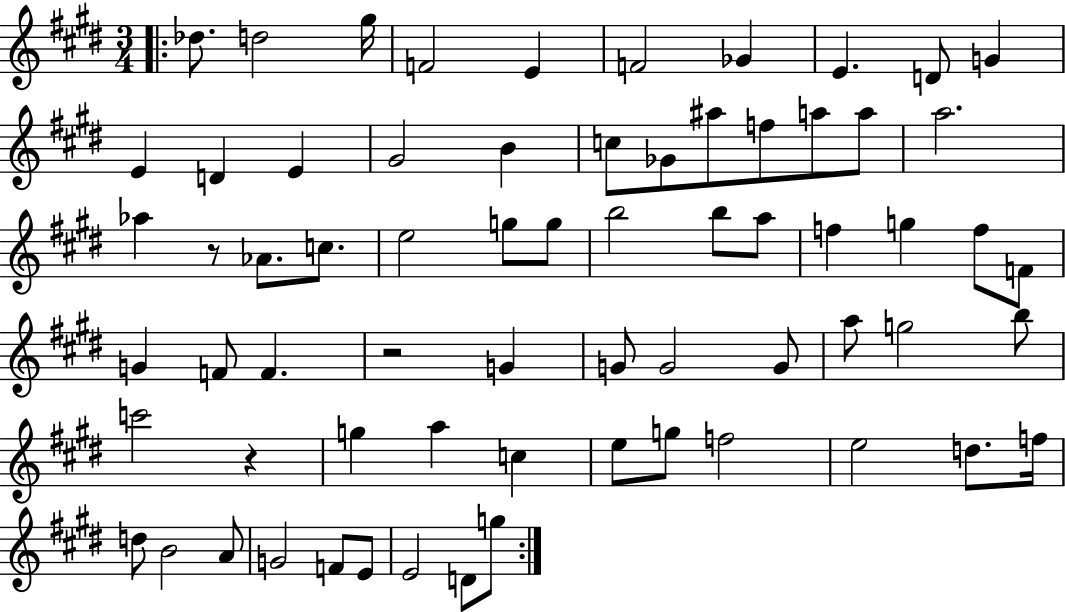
X:1
T:
M:3/4
L:1/8
K:E
|: _d3/2 =d4 g/2 | =F4 E2 | =F4 _G2 | E3 =D =G2 |
E2 =D2 E2 | G4 B2 | =c _G ^a =f =a =a | a6 |
_a2 z _A3/2 =c3/2 | e4 =g =g | b4 b a | =f2 =g2 =f =F |
=G2 =F =F3 | z4 =G2 | =G =G4 =G | a =g4 b |
=c'4 z2 | =g2 a2 =c2 | e =g =f4 | e4 =d3/2 =f/2 |
=d B4 A | =G4 =F E | E4 =D =g :|